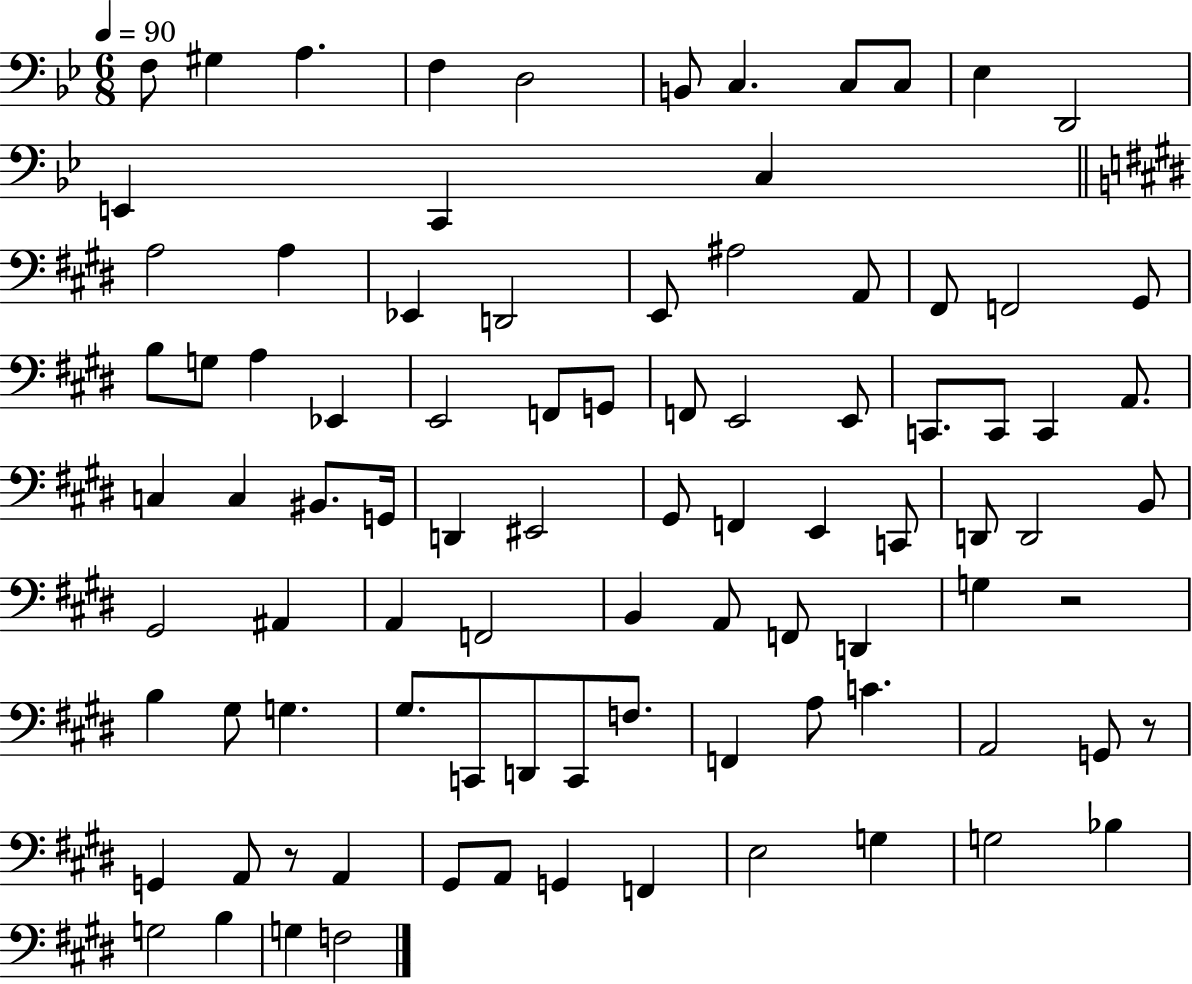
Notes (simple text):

F3/e G#3/q A3/q. F3/q D3/h B2/e C3/q. C3/e C3/e Eb3/q D2/h E2/q C2/q C3/q A3/h A3/q Eb2/q D2/h E2/e A#3/h A2/e F#2/e F2/h G#2/e B3/e G3/e A3/q Eb2/q E2/h F2/e G2/e F2/e E2/h E2/e C2/e. C2/e C2/q A2/e. C3/q C3/q B#2/e. G2/s D2/q E#2/h G#2/e F2/q E2/q C2/e D2/e D2/h B2/e G#2/h A#2/q A2/q F2/h B2/q A2/e F2/e D2/q G3/q R/h B3/q G#3/e G3/q. G#3/e. C2/e D2/e C2/e F3/e. F2/q A3/e C4/q. A2/h G2/e R/e G2/q A2/e R/e A2/q G#2/e A2/e G2/q F2/q E3/h G3/q G3/h Bb3/q G3/h B3/q G3/q F3/h